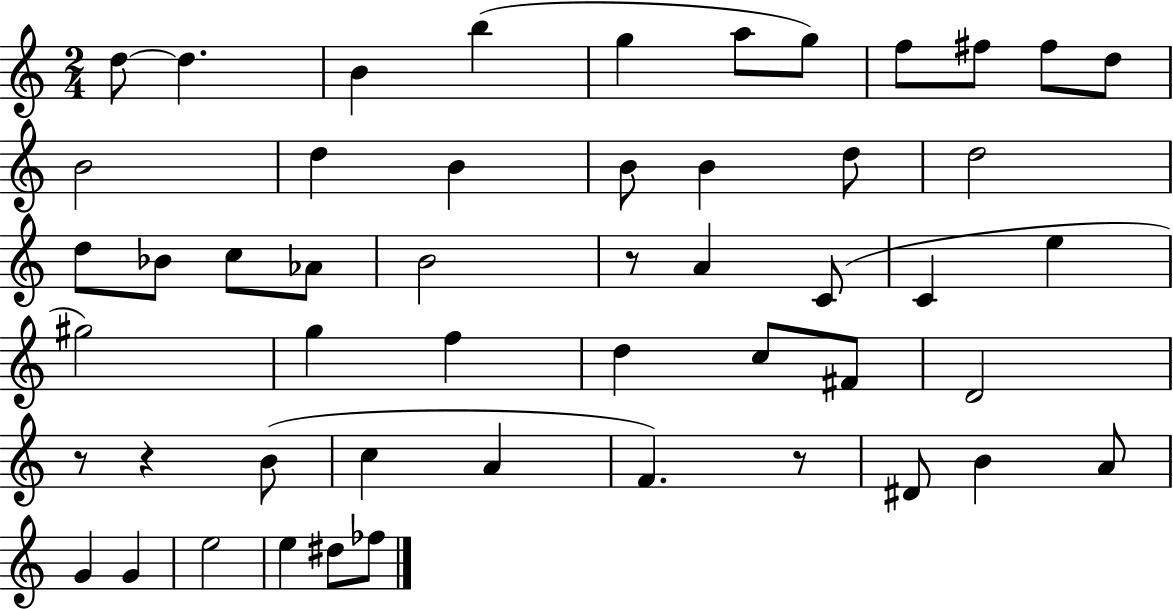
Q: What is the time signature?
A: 2/4